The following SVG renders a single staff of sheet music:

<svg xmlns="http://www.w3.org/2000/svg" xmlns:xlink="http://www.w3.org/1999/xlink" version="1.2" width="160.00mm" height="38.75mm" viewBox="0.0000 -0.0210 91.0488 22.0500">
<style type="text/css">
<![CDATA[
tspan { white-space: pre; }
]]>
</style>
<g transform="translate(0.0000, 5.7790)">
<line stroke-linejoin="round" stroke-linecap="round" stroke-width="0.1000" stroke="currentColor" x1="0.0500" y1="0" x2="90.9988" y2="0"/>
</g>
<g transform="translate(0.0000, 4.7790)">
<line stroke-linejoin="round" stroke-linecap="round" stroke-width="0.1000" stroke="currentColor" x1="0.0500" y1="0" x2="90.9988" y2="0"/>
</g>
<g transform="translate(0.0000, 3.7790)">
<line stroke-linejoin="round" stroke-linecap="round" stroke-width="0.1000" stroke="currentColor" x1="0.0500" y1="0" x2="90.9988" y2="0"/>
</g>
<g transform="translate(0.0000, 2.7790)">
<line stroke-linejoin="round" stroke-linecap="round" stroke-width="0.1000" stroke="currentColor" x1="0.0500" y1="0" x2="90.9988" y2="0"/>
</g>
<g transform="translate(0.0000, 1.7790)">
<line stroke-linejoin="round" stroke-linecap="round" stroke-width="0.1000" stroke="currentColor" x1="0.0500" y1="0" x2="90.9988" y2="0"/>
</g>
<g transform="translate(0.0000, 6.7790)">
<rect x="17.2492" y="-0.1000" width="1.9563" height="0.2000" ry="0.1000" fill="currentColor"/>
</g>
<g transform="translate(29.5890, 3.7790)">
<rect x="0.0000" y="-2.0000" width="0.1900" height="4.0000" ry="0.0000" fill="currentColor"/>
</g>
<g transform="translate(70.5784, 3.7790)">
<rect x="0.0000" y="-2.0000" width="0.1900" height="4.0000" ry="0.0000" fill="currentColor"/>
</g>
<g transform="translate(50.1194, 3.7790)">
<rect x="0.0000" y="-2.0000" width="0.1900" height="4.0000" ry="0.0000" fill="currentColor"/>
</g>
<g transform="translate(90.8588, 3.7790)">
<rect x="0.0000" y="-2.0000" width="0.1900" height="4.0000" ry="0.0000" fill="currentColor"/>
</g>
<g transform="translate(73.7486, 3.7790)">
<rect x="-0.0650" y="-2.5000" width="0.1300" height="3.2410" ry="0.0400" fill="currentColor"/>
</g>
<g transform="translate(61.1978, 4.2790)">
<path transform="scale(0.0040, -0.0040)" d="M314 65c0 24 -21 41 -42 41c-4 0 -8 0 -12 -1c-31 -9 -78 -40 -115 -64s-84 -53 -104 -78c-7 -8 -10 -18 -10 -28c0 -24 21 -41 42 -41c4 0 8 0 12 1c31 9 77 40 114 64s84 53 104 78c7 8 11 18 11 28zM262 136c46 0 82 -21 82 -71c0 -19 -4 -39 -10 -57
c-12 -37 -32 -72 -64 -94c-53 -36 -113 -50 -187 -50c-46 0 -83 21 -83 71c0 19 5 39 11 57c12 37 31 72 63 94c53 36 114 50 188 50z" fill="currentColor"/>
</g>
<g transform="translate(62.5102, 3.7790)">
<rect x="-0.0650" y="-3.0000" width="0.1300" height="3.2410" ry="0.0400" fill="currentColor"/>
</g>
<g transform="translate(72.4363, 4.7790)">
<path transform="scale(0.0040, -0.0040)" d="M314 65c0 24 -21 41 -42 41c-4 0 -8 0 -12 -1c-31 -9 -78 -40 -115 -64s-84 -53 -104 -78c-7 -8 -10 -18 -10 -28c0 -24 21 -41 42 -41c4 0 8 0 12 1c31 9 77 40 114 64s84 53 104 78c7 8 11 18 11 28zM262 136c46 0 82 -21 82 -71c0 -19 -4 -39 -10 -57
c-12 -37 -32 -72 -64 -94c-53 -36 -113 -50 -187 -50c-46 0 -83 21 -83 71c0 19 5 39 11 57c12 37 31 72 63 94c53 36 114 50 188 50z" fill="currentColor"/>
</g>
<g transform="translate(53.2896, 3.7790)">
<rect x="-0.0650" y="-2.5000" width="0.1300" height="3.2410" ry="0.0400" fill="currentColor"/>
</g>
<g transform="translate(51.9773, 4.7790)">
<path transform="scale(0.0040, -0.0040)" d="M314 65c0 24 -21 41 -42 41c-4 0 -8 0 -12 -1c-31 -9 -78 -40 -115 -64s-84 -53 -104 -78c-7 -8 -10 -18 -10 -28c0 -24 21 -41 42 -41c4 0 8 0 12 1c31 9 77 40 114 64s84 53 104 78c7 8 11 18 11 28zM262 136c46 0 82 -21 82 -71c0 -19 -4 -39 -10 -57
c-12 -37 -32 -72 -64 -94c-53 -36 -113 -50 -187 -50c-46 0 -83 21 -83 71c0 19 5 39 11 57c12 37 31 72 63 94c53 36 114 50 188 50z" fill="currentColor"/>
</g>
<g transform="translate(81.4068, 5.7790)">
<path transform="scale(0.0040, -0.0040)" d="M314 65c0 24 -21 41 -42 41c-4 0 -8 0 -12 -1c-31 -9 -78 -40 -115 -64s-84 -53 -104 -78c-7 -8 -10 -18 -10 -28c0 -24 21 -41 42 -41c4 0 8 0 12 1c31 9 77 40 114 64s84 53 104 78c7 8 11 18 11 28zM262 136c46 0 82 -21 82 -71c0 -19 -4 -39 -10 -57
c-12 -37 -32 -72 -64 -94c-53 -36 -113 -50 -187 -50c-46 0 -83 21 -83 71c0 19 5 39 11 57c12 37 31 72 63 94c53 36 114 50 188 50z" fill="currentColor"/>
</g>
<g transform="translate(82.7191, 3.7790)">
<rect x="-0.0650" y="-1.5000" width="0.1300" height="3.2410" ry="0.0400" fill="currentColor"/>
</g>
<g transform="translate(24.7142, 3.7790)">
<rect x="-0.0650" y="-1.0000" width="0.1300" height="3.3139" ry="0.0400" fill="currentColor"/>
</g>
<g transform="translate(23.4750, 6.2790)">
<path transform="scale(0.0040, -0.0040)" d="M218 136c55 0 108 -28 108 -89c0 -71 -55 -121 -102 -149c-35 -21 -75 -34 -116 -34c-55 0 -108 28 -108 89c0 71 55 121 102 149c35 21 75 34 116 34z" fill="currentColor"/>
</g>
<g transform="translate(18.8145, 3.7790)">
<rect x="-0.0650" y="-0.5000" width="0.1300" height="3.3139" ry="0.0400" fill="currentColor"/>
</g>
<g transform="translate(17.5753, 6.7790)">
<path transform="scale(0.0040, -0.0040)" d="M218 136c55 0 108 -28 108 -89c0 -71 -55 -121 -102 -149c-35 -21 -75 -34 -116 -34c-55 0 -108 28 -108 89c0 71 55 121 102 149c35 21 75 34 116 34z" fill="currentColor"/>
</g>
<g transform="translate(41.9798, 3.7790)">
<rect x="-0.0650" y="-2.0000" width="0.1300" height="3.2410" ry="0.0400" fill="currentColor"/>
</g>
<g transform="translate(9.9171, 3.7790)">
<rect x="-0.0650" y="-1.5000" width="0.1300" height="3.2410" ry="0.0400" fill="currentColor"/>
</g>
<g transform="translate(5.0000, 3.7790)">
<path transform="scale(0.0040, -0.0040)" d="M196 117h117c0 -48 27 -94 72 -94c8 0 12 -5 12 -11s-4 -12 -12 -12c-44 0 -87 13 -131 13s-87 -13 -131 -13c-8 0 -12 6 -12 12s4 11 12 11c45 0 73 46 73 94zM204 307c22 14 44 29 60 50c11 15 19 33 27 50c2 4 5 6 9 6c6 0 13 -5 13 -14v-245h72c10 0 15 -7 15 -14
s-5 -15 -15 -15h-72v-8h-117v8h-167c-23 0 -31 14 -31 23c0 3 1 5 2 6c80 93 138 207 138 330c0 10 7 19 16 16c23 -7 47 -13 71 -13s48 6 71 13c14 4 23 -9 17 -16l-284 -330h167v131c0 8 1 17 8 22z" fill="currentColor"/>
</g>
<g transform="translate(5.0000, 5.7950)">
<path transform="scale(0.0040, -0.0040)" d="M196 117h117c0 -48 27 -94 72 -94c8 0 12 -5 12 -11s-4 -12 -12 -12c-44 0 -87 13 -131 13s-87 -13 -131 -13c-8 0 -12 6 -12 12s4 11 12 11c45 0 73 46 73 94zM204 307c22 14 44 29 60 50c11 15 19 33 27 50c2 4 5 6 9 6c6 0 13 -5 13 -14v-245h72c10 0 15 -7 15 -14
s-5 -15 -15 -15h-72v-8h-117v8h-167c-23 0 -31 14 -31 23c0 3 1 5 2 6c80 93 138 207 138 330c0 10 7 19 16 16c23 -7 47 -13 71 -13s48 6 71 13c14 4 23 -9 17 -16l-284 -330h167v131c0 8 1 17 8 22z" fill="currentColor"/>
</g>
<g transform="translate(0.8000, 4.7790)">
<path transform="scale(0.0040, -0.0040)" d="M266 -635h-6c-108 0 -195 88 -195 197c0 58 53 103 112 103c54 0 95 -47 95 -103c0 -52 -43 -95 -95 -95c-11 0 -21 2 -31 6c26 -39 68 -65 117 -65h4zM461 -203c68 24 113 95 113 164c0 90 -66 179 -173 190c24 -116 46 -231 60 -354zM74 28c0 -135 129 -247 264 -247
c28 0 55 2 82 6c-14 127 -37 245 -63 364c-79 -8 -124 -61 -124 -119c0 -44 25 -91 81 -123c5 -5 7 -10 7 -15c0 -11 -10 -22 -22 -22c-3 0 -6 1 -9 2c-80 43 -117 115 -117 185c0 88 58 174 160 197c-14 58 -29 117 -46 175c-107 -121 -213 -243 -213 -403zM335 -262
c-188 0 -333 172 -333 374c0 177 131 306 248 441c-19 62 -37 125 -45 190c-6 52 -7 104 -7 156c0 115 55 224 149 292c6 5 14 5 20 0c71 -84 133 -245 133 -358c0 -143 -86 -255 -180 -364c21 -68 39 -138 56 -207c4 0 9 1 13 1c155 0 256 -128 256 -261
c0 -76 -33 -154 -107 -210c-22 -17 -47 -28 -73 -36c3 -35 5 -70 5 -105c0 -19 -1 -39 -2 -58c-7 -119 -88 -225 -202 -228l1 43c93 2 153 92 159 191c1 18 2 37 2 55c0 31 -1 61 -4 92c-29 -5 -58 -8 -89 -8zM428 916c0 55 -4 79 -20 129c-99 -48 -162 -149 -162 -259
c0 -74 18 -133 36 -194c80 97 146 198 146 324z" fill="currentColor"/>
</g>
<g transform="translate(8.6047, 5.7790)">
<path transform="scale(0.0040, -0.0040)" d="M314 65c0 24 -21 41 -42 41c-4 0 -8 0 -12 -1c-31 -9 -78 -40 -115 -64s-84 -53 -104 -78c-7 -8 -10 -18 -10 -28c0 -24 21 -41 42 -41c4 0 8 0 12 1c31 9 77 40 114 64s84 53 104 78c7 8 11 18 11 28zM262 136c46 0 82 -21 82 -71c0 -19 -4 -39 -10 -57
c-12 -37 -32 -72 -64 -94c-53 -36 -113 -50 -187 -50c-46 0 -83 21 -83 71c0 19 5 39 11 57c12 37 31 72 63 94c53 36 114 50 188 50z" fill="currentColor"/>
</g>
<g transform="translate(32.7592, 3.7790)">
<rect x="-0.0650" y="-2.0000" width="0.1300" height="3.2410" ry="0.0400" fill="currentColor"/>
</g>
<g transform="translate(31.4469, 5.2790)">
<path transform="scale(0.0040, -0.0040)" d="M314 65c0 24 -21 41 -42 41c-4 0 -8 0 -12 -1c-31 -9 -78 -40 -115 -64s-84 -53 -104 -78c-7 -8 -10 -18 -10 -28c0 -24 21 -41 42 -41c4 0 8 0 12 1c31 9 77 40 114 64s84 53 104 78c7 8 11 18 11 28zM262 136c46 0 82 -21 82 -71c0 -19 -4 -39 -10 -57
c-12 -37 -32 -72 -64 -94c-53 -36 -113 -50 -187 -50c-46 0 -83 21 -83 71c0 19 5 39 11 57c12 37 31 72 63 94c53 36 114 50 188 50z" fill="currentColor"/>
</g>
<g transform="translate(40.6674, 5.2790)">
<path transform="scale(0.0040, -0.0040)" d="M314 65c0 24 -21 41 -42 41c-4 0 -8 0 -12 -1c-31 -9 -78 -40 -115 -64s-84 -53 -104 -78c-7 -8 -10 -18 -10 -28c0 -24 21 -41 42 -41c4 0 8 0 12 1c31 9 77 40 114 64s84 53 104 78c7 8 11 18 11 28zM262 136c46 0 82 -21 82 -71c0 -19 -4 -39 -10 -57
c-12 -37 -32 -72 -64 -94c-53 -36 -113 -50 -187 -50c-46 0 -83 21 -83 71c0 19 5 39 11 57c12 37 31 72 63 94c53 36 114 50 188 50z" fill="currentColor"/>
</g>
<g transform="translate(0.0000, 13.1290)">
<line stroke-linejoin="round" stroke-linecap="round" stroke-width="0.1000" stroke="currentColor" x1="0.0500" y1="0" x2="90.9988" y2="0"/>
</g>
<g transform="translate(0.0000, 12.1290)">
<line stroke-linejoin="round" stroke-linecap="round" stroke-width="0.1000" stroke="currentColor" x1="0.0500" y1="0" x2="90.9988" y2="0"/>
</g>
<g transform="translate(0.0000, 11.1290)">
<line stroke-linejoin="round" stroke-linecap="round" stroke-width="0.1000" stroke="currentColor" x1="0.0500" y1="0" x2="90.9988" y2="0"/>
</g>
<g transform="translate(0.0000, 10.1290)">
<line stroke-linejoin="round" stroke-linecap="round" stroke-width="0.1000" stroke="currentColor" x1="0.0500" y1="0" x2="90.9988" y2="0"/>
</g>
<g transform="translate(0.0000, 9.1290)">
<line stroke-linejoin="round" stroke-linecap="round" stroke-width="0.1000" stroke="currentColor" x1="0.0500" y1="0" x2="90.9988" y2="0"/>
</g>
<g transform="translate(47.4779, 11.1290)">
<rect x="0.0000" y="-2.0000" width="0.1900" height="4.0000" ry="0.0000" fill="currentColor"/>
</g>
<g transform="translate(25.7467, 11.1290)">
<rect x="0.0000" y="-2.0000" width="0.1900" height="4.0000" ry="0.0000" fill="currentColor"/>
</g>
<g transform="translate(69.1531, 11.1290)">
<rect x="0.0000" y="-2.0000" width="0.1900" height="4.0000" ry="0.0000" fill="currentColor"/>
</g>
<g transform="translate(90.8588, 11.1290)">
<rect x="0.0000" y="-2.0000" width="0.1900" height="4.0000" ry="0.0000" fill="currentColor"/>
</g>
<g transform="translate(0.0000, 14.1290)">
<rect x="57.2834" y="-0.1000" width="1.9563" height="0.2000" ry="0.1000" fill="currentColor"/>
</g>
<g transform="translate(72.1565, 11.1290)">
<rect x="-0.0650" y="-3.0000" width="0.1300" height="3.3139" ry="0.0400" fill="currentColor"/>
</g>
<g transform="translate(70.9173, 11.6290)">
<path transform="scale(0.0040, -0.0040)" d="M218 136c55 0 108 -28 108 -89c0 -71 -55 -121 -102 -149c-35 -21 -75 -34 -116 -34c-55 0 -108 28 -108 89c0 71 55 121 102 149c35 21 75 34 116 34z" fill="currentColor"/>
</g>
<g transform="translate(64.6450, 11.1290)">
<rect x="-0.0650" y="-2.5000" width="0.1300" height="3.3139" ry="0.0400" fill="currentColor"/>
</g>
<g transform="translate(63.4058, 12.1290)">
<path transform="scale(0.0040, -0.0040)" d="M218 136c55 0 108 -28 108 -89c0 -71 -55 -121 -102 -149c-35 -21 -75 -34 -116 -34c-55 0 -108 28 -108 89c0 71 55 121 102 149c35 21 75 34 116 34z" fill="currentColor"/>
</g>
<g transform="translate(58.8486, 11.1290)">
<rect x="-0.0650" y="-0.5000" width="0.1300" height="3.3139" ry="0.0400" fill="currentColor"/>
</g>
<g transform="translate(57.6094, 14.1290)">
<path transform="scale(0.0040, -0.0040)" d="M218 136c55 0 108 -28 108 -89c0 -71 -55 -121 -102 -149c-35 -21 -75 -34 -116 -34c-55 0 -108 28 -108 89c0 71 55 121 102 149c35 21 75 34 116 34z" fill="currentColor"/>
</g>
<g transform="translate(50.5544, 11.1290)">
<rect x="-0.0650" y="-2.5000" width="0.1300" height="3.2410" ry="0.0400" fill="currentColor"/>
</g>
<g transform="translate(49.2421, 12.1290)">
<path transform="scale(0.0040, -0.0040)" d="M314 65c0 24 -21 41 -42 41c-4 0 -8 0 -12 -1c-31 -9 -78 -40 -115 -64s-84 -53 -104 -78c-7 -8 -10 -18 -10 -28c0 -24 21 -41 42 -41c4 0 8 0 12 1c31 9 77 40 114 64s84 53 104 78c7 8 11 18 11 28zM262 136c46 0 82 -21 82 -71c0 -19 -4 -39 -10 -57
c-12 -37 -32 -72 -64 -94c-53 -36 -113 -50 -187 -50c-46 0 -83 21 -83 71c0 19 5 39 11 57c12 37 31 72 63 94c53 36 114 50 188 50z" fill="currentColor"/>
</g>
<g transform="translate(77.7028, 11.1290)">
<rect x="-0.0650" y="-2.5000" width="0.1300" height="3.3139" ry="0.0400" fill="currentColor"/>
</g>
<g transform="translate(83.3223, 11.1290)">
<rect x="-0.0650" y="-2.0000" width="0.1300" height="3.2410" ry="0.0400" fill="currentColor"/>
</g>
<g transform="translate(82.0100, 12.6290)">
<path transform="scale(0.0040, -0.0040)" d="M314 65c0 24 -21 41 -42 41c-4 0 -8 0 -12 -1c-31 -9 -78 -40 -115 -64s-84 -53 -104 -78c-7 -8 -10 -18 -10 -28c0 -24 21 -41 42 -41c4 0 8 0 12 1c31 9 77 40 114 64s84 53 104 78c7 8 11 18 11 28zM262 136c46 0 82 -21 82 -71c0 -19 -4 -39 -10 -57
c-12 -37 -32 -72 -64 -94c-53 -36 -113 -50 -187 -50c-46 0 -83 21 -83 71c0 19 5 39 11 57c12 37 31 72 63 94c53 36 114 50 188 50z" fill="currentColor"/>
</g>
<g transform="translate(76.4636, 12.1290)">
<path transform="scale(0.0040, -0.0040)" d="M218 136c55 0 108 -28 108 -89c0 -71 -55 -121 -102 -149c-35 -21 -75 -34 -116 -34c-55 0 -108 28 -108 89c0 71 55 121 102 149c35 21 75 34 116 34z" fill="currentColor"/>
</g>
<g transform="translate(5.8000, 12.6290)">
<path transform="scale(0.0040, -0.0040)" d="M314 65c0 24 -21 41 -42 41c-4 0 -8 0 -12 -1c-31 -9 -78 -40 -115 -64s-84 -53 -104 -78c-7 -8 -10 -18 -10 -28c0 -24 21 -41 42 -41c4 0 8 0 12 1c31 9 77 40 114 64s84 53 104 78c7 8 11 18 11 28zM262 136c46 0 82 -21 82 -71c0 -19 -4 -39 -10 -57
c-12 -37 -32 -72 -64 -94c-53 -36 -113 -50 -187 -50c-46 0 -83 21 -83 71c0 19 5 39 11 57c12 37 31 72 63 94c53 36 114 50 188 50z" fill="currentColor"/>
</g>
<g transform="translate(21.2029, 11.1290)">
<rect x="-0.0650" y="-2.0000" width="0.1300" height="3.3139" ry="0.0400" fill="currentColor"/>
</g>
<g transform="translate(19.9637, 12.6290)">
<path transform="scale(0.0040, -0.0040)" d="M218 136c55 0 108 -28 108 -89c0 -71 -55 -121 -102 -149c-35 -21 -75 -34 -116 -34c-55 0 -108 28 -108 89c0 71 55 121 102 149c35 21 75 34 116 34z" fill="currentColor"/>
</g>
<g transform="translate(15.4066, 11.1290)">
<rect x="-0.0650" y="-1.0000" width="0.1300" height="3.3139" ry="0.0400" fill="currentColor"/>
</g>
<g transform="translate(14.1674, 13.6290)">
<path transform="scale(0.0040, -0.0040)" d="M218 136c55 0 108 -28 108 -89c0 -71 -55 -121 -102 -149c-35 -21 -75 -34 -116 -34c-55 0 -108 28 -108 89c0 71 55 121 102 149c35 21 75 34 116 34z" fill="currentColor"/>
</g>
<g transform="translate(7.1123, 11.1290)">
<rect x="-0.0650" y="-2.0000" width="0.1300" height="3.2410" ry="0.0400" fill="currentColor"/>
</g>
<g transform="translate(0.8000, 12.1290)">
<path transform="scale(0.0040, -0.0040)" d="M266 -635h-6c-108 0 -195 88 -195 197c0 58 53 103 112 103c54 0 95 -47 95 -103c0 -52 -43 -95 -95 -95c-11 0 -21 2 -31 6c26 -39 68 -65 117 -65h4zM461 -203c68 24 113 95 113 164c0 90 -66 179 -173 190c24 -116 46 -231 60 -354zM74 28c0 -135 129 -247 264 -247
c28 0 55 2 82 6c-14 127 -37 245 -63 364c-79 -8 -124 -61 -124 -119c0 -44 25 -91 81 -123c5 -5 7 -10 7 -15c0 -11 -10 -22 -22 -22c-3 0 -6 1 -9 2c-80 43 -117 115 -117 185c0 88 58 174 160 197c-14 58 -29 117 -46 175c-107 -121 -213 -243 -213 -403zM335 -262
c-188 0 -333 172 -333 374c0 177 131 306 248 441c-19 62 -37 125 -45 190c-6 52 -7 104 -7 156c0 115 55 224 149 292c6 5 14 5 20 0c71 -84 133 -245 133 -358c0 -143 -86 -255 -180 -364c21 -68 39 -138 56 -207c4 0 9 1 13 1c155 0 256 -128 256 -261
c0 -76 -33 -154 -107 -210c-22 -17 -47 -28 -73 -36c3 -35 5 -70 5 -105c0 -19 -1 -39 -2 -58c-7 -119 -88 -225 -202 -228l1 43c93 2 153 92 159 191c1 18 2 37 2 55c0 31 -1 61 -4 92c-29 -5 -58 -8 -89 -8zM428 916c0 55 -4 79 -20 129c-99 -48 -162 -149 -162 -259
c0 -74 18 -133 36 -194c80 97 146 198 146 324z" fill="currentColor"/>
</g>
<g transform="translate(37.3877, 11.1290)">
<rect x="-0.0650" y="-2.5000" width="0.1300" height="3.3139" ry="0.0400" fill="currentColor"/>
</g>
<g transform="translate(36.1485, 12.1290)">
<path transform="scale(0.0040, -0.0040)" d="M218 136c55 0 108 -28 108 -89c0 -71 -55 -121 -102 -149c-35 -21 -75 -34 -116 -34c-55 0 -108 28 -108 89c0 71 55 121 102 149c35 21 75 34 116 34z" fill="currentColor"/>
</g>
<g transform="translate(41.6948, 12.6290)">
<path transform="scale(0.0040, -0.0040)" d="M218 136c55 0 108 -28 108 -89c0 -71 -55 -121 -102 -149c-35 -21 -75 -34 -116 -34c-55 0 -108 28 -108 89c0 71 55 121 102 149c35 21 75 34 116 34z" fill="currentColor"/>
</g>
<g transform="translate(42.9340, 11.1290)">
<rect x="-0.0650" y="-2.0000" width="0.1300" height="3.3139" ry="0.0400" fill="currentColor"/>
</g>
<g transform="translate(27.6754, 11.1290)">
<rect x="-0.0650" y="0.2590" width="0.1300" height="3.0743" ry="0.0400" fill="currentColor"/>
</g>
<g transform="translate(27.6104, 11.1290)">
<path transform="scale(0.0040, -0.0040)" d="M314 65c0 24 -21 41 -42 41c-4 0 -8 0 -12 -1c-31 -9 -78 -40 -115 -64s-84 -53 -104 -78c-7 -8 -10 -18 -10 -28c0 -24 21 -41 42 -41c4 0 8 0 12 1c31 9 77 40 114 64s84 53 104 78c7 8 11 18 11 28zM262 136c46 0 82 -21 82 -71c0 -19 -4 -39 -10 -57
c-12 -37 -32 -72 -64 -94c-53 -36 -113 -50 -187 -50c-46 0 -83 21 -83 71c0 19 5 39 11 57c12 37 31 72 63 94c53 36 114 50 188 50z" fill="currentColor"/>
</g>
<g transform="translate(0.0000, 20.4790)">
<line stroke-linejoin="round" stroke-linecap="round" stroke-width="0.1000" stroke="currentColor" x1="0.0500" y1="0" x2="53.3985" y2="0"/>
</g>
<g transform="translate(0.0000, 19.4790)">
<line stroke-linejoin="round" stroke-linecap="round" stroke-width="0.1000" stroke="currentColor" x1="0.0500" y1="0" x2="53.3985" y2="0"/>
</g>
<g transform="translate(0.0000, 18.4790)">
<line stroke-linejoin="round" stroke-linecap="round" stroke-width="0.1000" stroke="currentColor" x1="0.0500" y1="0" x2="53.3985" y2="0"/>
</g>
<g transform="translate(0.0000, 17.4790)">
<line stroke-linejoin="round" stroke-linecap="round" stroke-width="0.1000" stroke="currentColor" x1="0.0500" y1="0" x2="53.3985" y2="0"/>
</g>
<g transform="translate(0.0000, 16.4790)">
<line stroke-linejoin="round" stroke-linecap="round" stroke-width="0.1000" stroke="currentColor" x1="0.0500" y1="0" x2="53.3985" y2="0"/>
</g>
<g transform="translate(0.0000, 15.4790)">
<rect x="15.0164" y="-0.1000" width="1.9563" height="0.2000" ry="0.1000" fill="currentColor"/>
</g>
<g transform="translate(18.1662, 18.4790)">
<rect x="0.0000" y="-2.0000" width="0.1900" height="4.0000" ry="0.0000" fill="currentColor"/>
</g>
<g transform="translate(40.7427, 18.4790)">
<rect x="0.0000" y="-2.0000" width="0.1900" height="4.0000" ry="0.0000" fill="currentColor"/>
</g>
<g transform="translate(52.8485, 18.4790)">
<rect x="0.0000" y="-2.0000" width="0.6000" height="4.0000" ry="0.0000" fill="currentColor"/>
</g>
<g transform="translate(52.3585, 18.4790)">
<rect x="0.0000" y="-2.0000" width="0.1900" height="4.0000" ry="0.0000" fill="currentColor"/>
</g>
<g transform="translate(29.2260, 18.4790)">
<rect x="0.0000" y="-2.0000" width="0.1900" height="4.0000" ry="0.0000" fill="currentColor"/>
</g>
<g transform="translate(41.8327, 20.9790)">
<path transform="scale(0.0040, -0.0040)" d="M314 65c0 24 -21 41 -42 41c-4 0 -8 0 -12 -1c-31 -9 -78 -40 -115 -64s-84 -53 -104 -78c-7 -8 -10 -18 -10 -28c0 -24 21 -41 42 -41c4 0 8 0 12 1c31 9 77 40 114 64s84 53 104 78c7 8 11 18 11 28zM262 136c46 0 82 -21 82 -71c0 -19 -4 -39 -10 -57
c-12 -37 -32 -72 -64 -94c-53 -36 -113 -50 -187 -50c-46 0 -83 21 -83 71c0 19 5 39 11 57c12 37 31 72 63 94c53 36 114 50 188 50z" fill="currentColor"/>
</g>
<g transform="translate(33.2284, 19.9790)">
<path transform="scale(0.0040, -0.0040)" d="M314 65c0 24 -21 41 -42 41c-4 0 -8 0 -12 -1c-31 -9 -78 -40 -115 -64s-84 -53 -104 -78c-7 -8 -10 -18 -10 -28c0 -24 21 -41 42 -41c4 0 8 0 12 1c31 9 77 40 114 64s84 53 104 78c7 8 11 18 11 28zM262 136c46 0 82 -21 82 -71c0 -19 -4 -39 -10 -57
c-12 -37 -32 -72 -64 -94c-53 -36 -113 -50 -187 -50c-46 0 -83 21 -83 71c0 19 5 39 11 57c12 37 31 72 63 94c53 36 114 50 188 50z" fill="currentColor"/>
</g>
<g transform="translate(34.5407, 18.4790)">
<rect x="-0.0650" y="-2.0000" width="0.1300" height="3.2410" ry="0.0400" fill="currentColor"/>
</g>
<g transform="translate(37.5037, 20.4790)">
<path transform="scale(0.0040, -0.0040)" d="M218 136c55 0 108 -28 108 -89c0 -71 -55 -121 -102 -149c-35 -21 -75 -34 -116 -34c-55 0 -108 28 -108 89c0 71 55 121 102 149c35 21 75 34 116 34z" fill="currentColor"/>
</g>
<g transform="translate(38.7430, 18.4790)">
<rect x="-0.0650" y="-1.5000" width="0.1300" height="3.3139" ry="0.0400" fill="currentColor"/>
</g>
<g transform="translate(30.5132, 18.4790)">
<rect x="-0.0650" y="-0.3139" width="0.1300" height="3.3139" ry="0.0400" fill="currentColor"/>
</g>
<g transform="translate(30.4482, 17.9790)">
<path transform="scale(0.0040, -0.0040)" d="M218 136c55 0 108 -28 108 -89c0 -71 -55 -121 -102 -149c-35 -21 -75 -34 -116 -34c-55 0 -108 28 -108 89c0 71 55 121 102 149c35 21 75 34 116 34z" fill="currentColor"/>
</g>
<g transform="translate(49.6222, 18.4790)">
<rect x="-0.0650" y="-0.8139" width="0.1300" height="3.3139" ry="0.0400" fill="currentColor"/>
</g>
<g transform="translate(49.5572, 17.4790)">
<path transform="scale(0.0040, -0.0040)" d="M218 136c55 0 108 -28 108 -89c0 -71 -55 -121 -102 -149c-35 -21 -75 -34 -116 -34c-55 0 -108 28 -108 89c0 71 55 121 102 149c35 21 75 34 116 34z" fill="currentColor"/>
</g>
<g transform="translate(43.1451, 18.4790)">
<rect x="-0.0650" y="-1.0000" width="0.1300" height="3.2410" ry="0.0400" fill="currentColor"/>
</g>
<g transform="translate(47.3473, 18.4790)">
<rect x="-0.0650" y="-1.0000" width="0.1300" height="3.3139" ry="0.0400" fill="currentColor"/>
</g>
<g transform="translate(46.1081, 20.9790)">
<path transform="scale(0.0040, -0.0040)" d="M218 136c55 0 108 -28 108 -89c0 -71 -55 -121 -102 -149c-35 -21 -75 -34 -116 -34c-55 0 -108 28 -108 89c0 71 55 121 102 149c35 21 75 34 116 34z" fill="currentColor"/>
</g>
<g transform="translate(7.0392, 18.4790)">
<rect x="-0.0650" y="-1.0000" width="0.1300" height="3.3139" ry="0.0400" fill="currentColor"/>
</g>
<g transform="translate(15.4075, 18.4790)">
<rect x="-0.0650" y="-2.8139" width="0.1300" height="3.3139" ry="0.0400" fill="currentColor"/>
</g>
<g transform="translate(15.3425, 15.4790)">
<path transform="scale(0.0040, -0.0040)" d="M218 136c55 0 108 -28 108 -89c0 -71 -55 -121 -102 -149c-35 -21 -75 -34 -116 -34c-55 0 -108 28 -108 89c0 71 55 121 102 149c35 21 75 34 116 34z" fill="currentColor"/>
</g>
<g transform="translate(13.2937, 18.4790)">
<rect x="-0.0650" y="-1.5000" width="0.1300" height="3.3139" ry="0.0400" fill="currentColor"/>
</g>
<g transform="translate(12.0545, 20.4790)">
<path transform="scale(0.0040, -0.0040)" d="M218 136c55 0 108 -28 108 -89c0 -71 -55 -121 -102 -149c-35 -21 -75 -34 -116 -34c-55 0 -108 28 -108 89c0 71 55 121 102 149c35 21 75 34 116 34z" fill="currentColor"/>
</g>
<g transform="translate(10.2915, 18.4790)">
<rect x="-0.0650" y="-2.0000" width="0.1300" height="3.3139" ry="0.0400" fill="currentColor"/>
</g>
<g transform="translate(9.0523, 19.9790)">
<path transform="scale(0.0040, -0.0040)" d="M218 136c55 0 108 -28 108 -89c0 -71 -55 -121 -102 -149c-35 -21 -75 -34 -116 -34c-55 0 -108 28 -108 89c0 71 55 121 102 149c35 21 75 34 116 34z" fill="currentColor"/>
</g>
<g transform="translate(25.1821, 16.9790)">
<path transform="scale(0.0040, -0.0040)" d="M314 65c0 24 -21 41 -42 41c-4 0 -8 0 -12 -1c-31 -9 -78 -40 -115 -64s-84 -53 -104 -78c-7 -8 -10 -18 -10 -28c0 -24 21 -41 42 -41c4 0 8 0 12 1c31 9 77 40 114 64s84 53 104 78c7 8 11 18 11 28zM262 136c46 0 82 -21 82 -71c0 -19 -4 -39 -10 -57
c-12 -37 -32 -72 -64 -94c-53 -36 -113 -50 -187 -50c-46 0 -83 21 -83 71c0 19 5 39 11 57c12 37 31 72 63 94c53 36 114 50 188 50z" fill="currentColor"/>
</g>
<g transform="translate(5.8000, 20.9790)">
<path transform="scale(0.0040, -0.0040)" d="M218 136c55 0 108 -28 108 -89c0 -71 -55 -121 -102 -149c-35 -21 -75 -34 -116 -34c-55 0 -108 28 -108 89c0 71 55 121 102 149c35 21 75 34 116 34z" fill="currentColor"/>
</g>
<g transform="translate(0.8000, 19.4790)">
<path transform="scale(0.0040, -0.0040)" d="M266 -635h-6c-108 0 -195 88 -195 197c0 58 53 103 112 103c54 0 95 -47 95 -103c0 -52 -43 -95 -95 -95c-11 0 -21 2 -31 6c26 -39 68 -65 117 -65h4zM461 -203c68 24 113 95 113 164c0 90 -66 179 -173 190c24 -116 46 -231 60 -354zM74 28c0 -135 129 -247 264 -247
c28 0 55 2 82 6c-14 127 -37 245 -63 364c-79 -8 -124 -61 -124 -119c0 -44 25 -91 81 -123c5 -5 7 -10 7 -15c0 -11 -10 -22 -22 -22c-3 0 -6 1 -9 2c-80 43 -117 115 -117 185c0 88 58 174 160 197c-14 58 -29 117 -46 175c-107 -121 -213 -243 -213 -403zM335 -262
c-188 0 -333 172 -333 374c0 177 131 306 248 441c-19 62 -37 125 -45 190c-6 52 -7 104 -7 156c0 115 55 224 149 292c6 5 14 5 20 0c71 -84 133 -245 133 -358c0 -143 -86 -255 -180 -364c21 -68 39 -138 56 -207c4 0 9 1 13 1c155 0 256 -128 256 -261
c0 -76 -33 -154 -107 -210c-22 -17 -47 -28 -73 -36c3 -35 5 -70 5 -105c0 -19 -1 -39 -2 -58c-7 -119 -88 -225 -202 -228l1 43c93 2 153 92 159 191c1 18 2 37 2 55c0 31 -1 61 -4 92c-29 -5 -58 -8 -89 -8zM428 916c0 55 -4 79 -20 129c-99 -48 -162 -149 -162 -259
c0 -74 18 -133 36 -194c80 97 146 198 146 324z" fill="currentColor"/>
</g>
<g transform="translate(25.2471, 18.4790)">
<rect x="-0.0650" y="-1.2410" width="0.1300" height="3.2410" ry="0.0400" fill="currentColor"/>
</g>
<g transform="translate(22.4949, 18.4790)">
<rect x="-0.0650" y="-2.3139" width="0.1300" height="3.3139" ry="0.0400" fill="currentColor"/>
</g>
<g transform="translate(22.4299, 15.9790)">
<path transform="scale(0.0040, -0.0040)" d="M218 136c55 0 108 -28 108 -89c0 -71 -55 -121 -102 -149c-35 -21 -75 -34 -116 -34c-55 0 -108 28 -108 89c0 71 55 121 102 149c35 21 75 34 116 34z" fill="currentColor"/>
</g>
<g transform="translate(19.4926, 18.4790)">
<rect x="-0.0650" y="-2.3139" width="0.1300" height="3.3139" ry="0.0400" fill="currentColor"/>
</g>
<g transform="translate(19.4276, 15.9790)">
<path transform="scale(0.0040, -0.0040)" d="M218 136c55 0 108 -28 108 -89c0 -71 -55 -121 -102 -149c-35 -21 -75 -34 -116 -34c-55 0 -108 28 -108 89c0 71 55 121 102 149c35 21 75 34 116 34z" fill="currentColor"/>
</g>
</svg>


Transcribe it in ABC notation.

X:1
T:
M:4/4
L:1/8
K:C
E4 C2 D2 | F4 F4 | G4 A4 | G4 E4 |
F4 D2 F2 | B4 G2 F2 | G4 C2 G2 | A2 G2 F4 |
D2 F2 E2 a2 | g2 g2 e4 | c2 F4 E2 | D4 D2 d2 |]